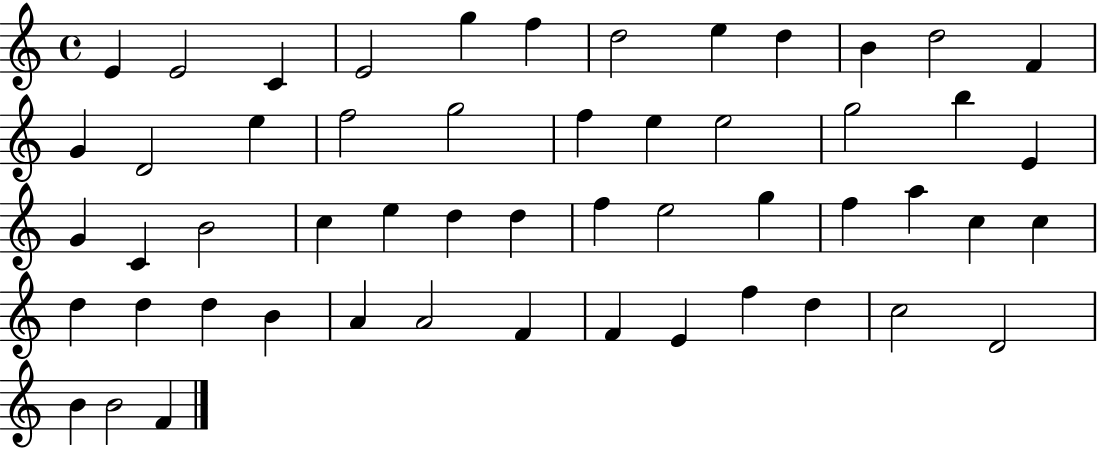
{
  \clef treble
  \time 4/4
  \defaultTimeSignature
  \key c \major
  e'4 e'2 c'4 | e'2 g''4 f''4 | d''2 e''4 d''4 | b'4 d''2 f'4 | \break g'4 d'2 e''4 | f''2 g''2 | f''4 e''4 e''2 | g''2 b''4 e'4 | \break g'4 c'4 b'2 | c''4 e''4 d''4 d''4 | f''4 e''2 g''4 | f''4 a''4 c''4 c''4 | \break d''4 d''4 d''4 b'4 | a'4 a'2 f'4 | f'4 e'4 f''4 d''4 | c''2 d'2 | \break b'4 b'2 f'4 | \bar "|."
}